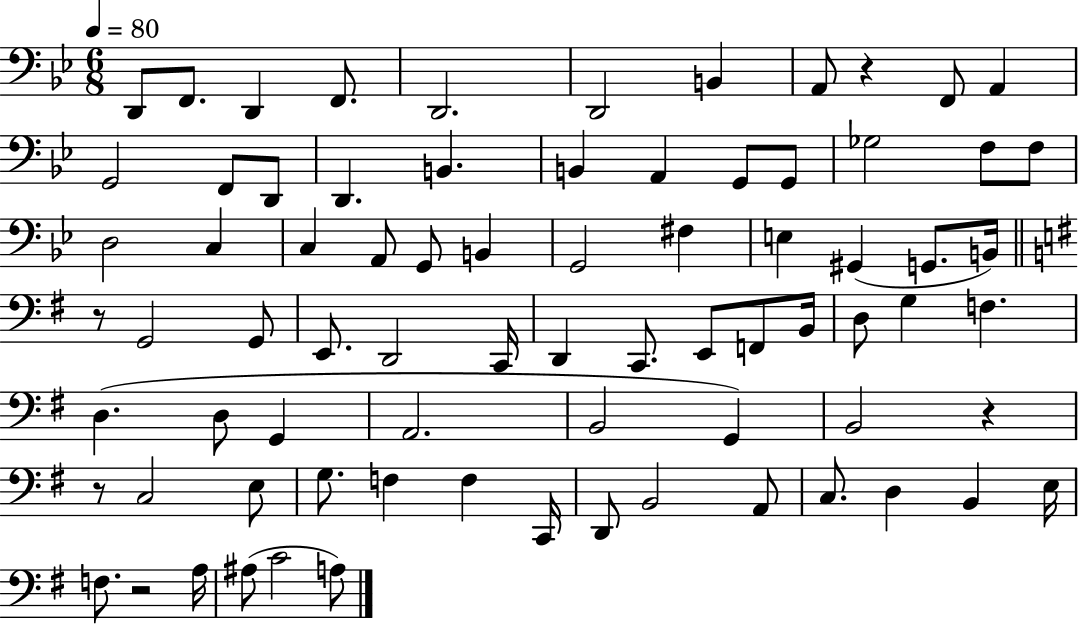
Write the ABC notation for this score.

X:1
T:
M:6/8
L:1/8
Q:1/4=80
K:Bb clef=bass
D,, F,,3/2 D,,2 F,,3/2 | D,,6 | D,,4 =B,,2 | A,, z2 F,, A,,2 |
G,,4 F,, D,, | D,,3 =B,,3 | =B,,2 A,,2 G,, G,, | _G,4 F, F, |
D,4 C,2 | C,2 A,, G,, =B,,2 | G,,4 ^F,2 | =E,2 (^G,,2 =G,,3/2 =B,,/2) ||
K:G clef=bass
z G,,4 G,, | E,,3/2 D,,4 C,,/2 | D,,2 C,,3/2 E,, =F,, B,,/2 | D, G,2 =F,3 |
(D,3 D, G,,2 | A,,6 | B,,4 G,,2) | B,,4 z2 |
z C,4 E, | G,3/2 =F,2 =F,2 C,,/2 | D,, B,,4 A,, | C,3/2 D,2 B,,2 E,/2 |
=F,3/2 z4 A,/2 | (^A, C4 =A,) |]